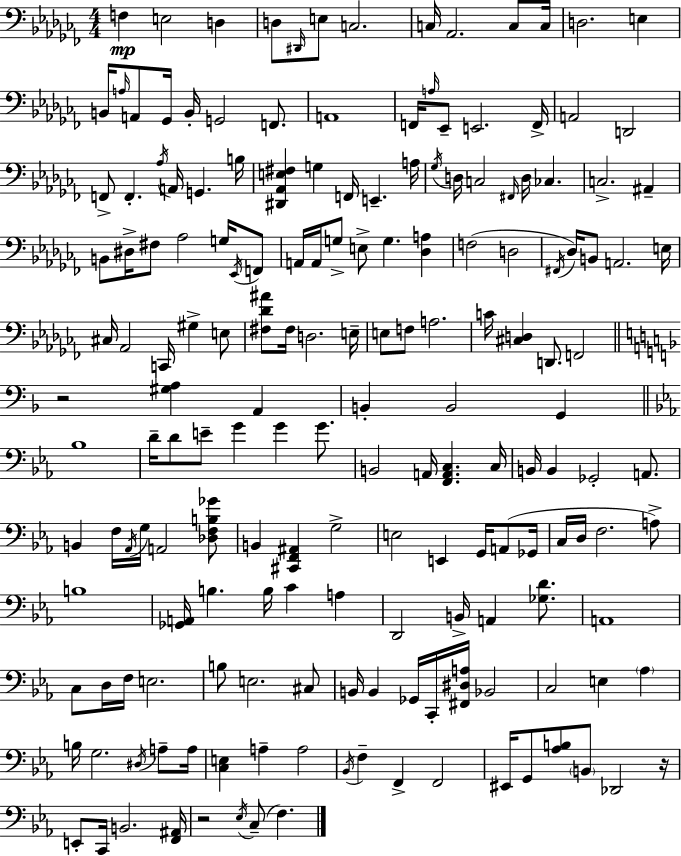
{
  \clef bass
  \numericTimeSignature
  \time 4/4
  \key aes \minor
  f4\mp e2 d4 | d8 \grace { dis,16 } e8 c2. | c16 aes,2. c8 c16 | d2. e4 | \break b,16 \grace { a16 } a,8 ges,16 b,16-. g,2 f,8. | a,1 | f,16 \grace { a16 } ees,8-- e,2. f,16-> | a,2 d,2 | \break f,8-> f,4.-. \acciaccatura { aes16 } a,16 g,4. b16 | <dis, aes, e fis>4 g4 f,16 e,4.-- a16 | \acciaccatura { ges16 } d16 c2 \grace { fis,16 } d16 ces4. | c2.-> ais,4-- | \break b,8 dis16-> fis8 aes2 g16 \acciaccatura { ees,16 } f,8 | a,16 a,16 g8-> e8-> g4. <des a>4 | f2( d2 | \acciaccatura { fis,16 } des16) b,8 a,2. e16 | \break cis16 aes,2 c,16 gis4-> e8 | <fis des' ais'>8 fis16 d2. e16-- | e8 f8 a2. | c'16 <cis d>4 d,8. f,2 | \break \bar "||" \break \key d \minor r2 <gis a>4 a,4 | b,4-. b,2 g,4 | \bar "||" \break \key ees \major bes1 | d'16-- d'8 e'8-- g'4 g'4 g'8. | b,2 a,16 <f, a, c>4. c16 | b,16 b,4 ges,2-. a,8. | \break b,4 f16 \acciaccatura { aes,16 } g16 a,2 <des f b ges'>8 | b,4 <cis, f, ais,>4 g2-> | e2 e,4 g,16 a,8( ges,16 | c16 d16 f2. a8->) | \break b1 | <ges, a,>16 b4. b16 c'4 a4 | d,2 b,16-> a,4 <ges d'>8. | a,1 | \break c8 d16 f16 e2. | b8 e2. cis8 | b,16 b,4 ges,16 c,16-. <fis, dis a>16 bes,2 | c2 e4 \parenthesize aes4 | \break b16 g2. \acciaccatura { dis16 } a8-- a16 | <c e>4 a4-- a2 | \acciaccatura { bes,16 } f4-- f,4-> f,2 | eis,16 g,8 <aes b>8 \parenthesize b,8 des,2 r16 | \break e,8-. c,16 b,2. <f, ais,>16 | r2 \acciaccatura { ees16 }( c8-- f4.) | \bar "|."
}